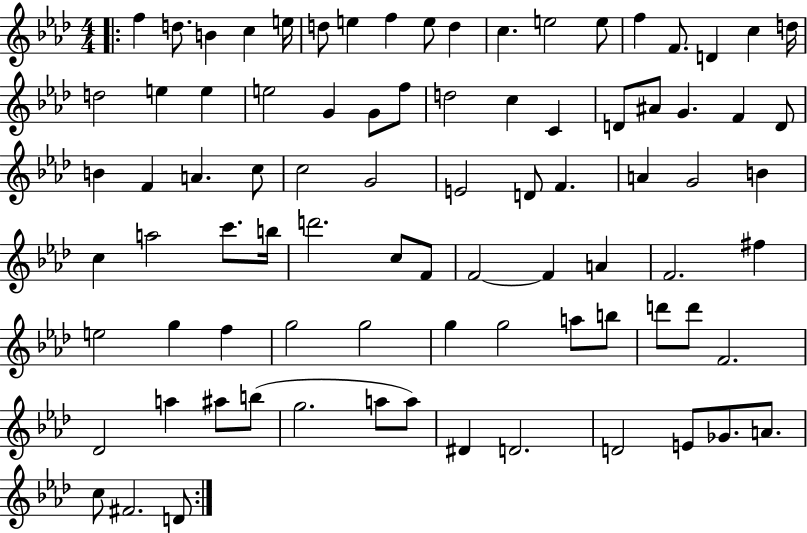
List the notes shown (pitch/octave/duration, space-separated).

F5/q D5/e. B4/q C5/q E5/s D5/e E5/q F5/q E5/e D5/q C5/q. E5/h E5/e F5/q F4/e. D4/q C5/q D5/s D5/h E5/q E5/q E5/h G4/q G4/e F5/e D5/h C5/q C4/q D4/e A#4/e G4/q. F4/q D4/e B4/q F4/q A4/q. C5/e C5/h G4/h E4/h D4/e F4/q. A4/q G4/h B4/q C5/q A5/h C6/e. B5/s D6/h. C5/e F4/e F4/h F4/q A4/q F4/h. F#5/q E5/h G5/q F5/q G5/h G5/h G5/q G5/h A5/e B5/e D6/e D6/e F4/h. Db4/h A5/q A#5/e B5/e G5/h. A5/e A5/e D#4/q D4/h. D4/h E4/e Gb4/e. A4/e. C5/e F#4/h. D4/e